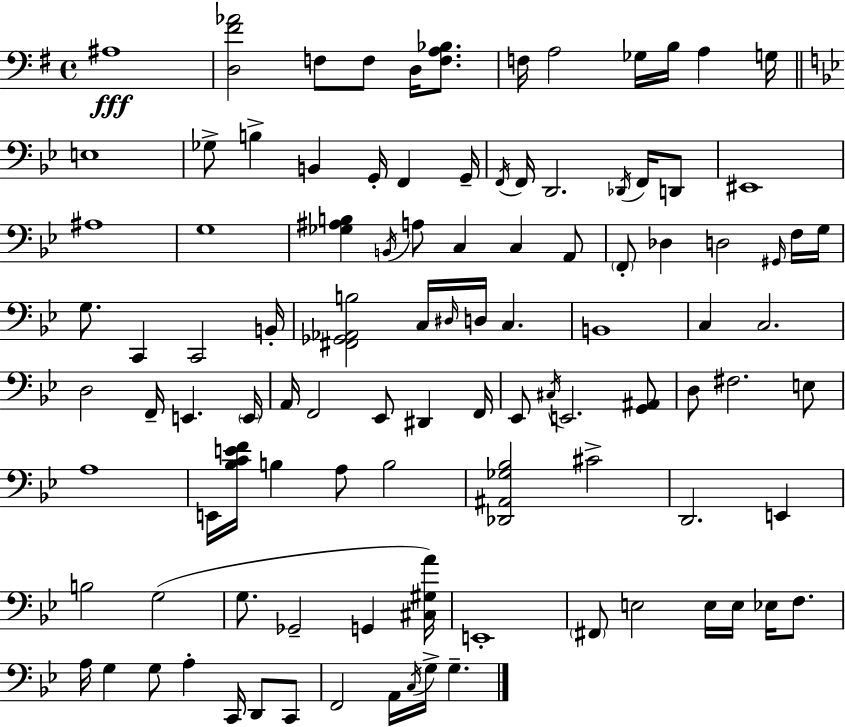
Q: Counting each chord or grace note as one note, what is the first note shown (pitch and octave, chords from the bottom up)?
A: A#3